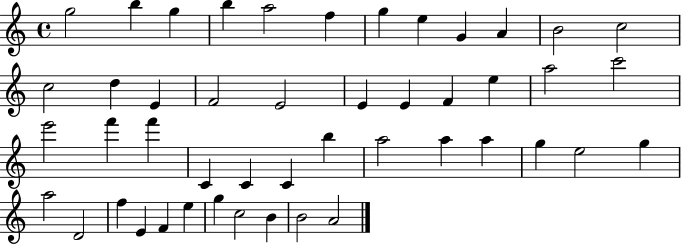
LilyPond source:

{
  \clef treble
  \time 4/4
  \defaultTimeSignature
  \key c \major
  g''2 b''4 g''4 | b''4 a''2 f''4 | g''4 e''4 g'4 a'4 | b'2 c''2 | \break c''2 d''4 e'4 | f'2 e'2 | e'4 e'4 f'4 e''4 | a''2 c'''2 | \break e'''2 f'''4 f'''4 | c'4 c'4 c'4 b''4 | a''2 a''4 a''4 | g''4 e''2 g''4 | \break a''2 d'2 | f''4 e'4 f'4 e''4 | g''4 c''2 b'4 | b'2 a'2 | \break \bar "|."
}